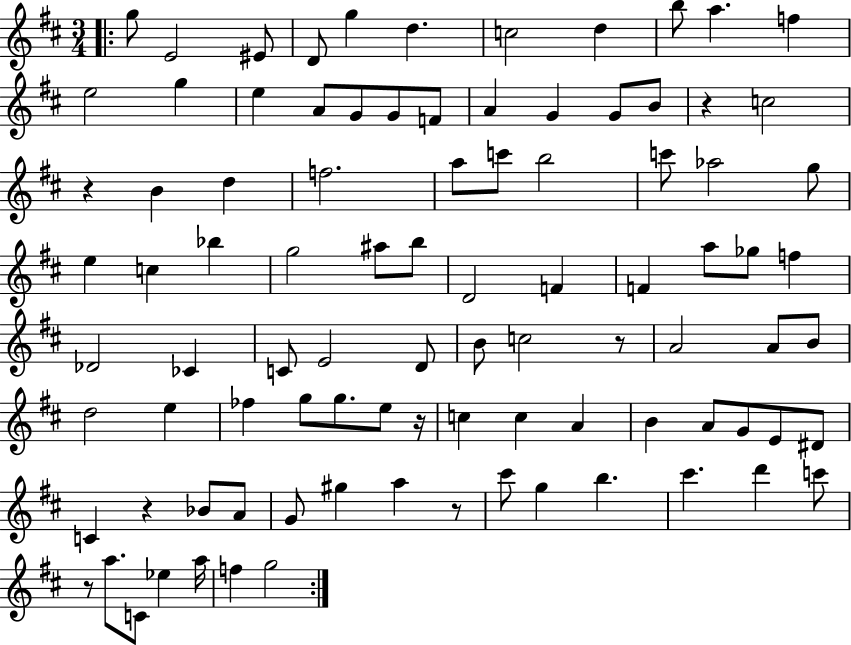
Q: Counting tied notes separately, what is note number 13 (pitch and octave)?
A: G5